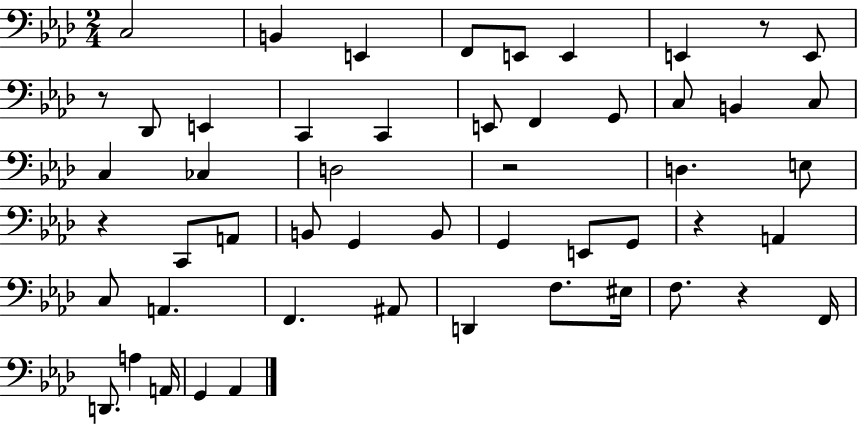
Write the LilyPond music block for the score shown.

{
  \clef bass
  \numericTimeSignature
  \time 2/4
  \key aes \major
  c2 | b,4 e,4 | f,8 e,8 e,4 | e,4 r8 e,8 | \break r8 des,8 e,4 | c,4 c,4 | e,8 f,4 g,8 | c8 b,4 c8 | \break c4 ces4 | d2 | r2 | d4. e8 | \break r4 c,8 a,8 | b,8 g,4 b,8 | g,4 e,8 g,8 | r4 a,4 | \break c8 a,4. | f,4. ais,8 | d,4 f8. eis16 | f8. r4 f,16 | \break d,8. a4 a,16 | g,4 aes,4 | \bar "|."
}